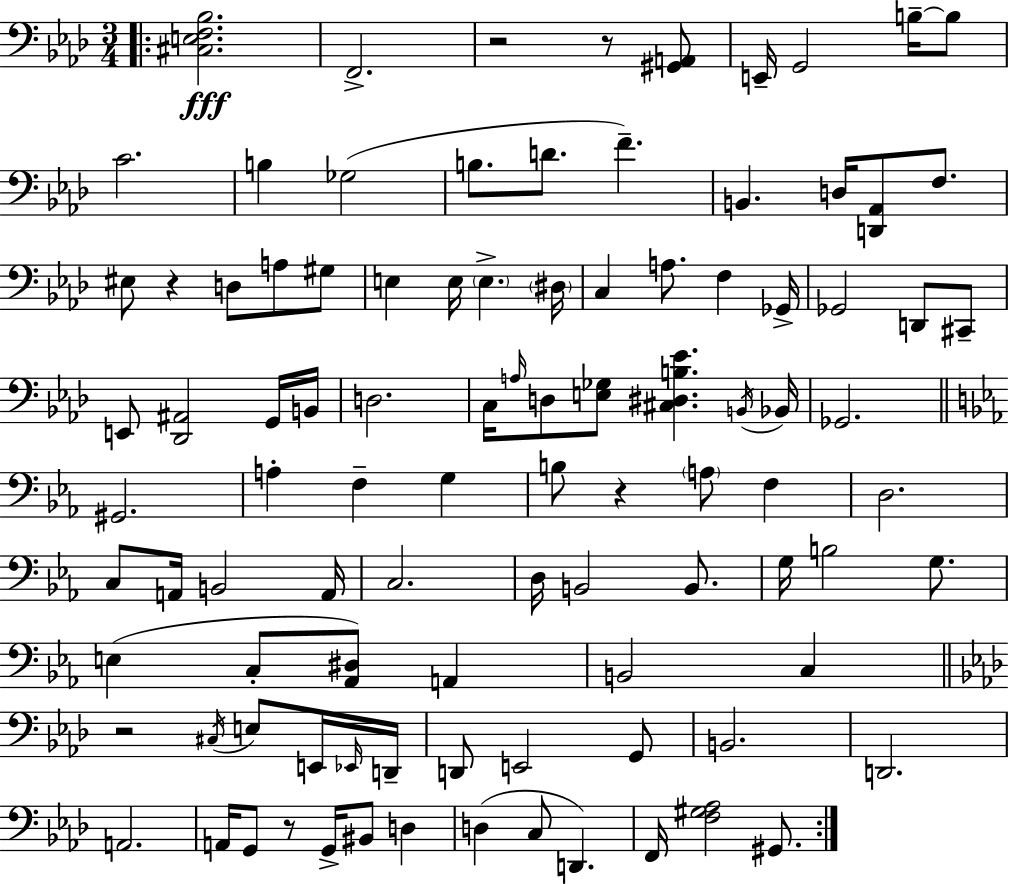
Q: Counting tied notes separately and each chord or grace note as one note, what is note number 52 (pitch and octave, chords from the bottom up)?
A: F3